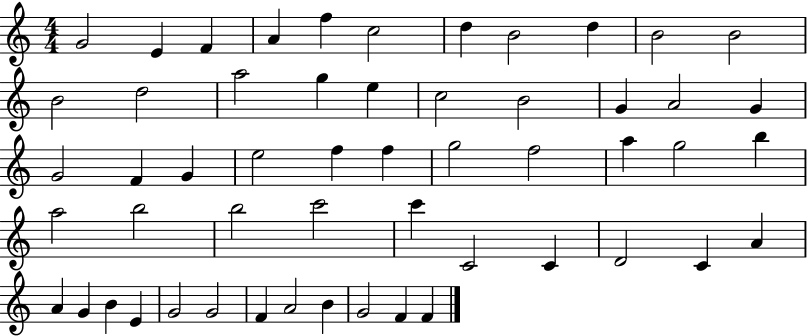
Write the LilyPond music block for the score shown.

{
  \clef treble
  \numericTimeSignature
  \time 4/4
  \key c \major
  g'2 e'4 f'4 | a'4 f''4 c''2 | d''4 b'2 d''4 | b'2 b'2 | \break b'2 d''2 | a''2 g''4 e''4 | c''2 b'2 | g'4 a'2 g'4 | \break g'2 f'4 g'4 | e''2 f''4 f''4 | g''2 f''2 | a''4 g''2 b''4 | \break a''2 b''2 | b''2 c'''2 | c'''4 c'2 c'4 | d'2 c'4 a'4 | \break a'4 g'4 b'4 e'4 | g'2 g'2 | f'4 a'2 b'4 | g'2 f'4 f'4 | \break \bar "|."
}